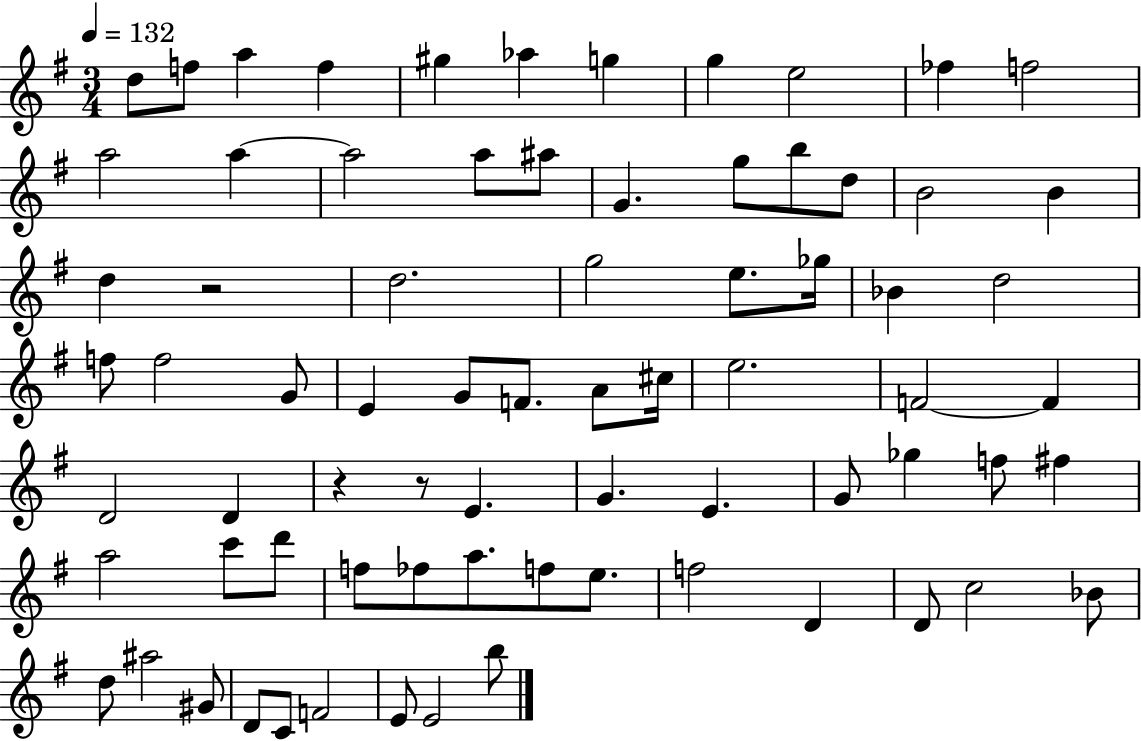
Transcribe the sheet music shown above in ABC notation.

X:1
T:
M:3/4
L:1/8
Q:1/4=132
K:G
d =f a2 =f2 | ^g2 _a2 =g2 | g2 e4 | _f2 =f4 |
a4 a2- | a4 a ^a | G3 g b d | B4 B2 |
d2 z4 | d6 | g4 e3/2 _g/2 | _B2 d4 |
=f =f4 G | E2 G =F3/2 A ^c/2 | e6 | =F4- =F2 |
D4 D2 | z2 z E3 | G3 E3 | G _g2 =f ^f2 |
a4 c' d' | =f _f a3/2 =f e3/2 | =f4 D2 | D c4 _B |
d ^a4 ^G | D C =F4 | E E4 b |]